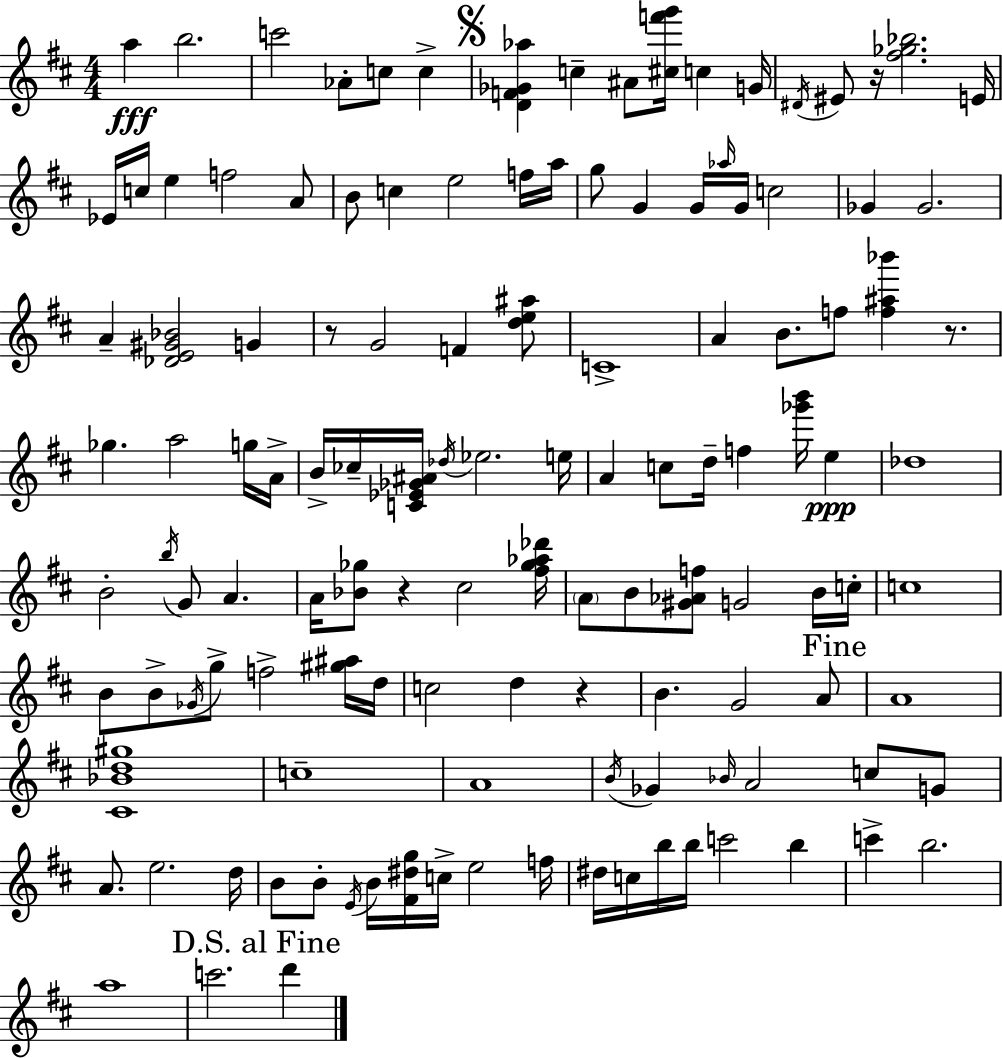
X:1
T:
M:4/4
L:1/8
K:D
!fff!a2 b6 | =c'4 ._A =c !accent!=c2 !segno!| [D=F_G_a]2 !tenuto!=c2 ^A [^c=f'=g']/2 =c2 =G/2 | {/^D/2} ^E z/2 [f_g_b]6 =E/2 |
_E/2 =c/2 =e2 =f4 A | B =c2 e4 =f/2 a/2 | g G2 G/2 {_a/2} G/2 =c4 | _G2 _G6 |
!tenuto!A2 [_DE^G_B]4 =G2 | z G4 =F2 [de^a] | !accent!=C8 | A2 B3/2 =f [=f^a_b']2 z3/2 |
_g3 a4 =g/2 !accent!A/2 | !accent!B/2 !tenuto!_c/2 [=C_E_G^A]/2 {/_d/2} _e6 =e/2 | A2 =c !tenuto!d/2 =f2 [_g'b']/2 !ppp!e2 | _d8 |
.B4 {/b/2} G A3 | A/2 [_B_g] z2 c4 [f_g_a_d']/2 | A B [^G_A=f] =G4 B/2 .=c/2 | =c8 |
B !accent!B {/_G/2} !accent!=g !accent!=f4 [^g^a]/2 d/2 | =c4 d2 z2 | B3 G4 A "^Fine"| A8 |
[C_Bd^g]8 | !tenuto!=c8 | A8 | {/B/2} _G2 {_B/2} A4 =c =G |
A3/2 e6 d/2 | B .B {/E/2} B/2 [F^dg]/2 !accent!=c/2 e4 =f/2 | ^d/2 =c/2 b/2 b/2 =c'4 b2 | !accent!=c'2 b6 |
a8 | =c'6 d'2 "^D.S. al Fine"|]